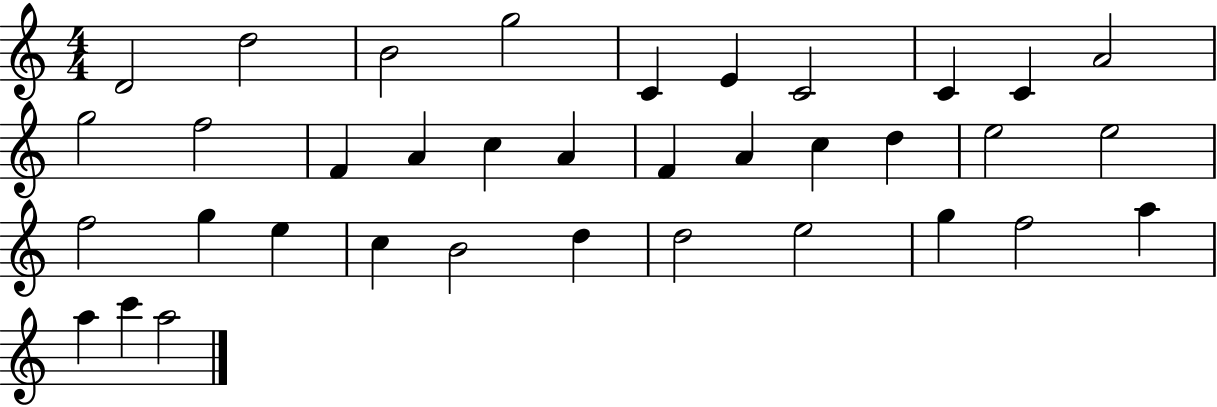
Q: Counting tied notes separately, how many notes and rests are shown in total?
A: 36